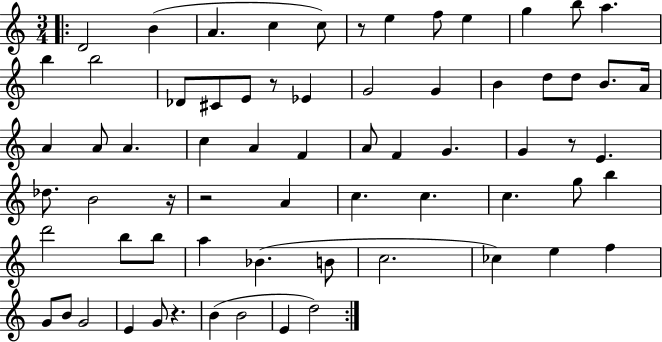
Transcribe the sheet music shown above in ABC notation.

X:1
T:
M:3/4
L:1/8
K:C
|: D4 (B2 | A3 c2 c) | z e2 f e2 | g2 b a3 |
b2 b4 | _D ^C E z _E2 | G4 G2 | B2 d d B3/2 A/2 |
A2 A A3 | c2 A2 F2 | A F2 G3 | G2 z E3 |
_d3/2 B4 z/2 | z4 A2 | c3 c3 | c3 g b2 |
d'4 b b | a2 (_B3 =B | c6 | _c2) e2 f2 |
G B G4 | E2 G z3 | (B2 B4 | E2 d4) :|